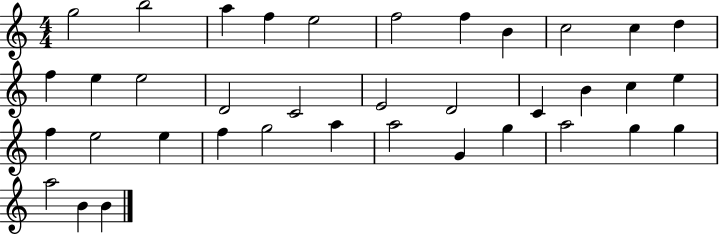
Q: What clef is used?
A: treble